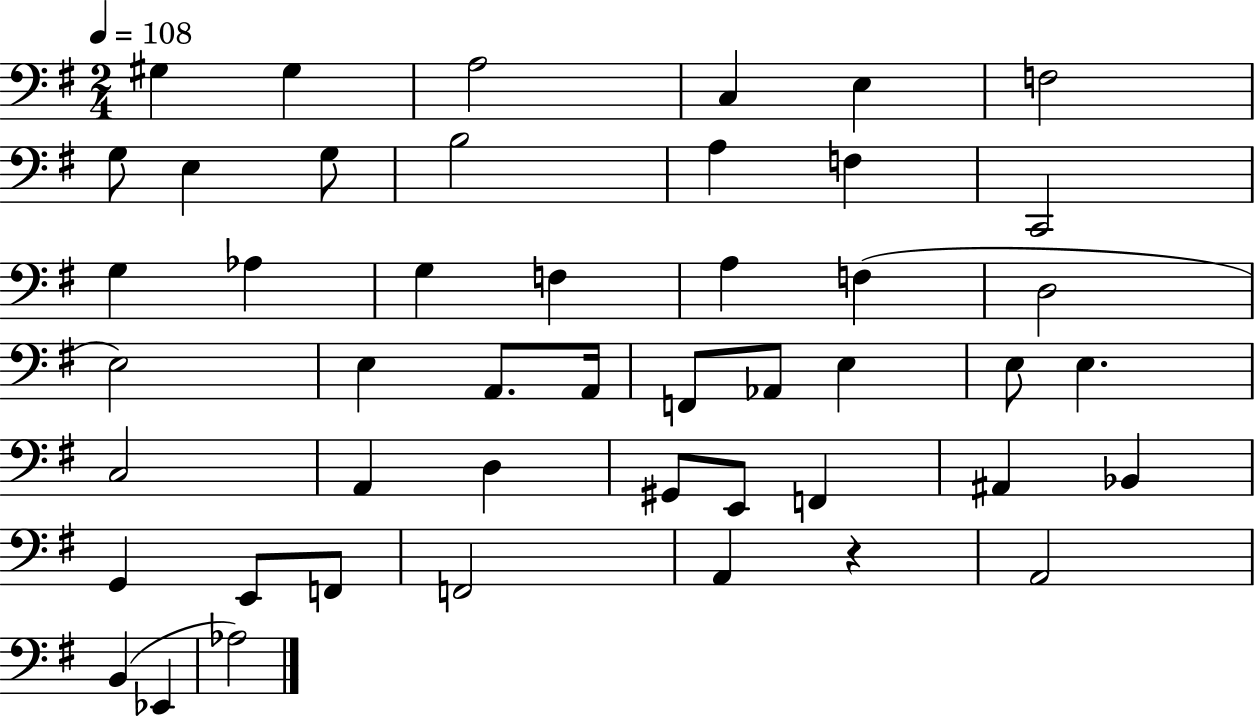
{
  \clef bass
  \numericTimeSignature
  \time 2/4
  \key g \major
  \tempo 4 = 108
  gis4 gis4 | a2 | c4 e4 | f2 | \break g8 e4 g8 | b2 | a4 f4 | c,2 | \break g4 aes4 | g4 f4 | a4 f4( | d2 | \break e2) | e4 a,8. a,16 | f,8 aes,8 e4 | e8 e4. | \break c2 | a,4 d4 | gis,8 e,8 f,4 | ais,4 bes,4 | \break g,4 e,8 f,8 | f,2 | a,4 r4 | a,2 | \break b,4( ees,4 | aes2) | \bar "|."
}